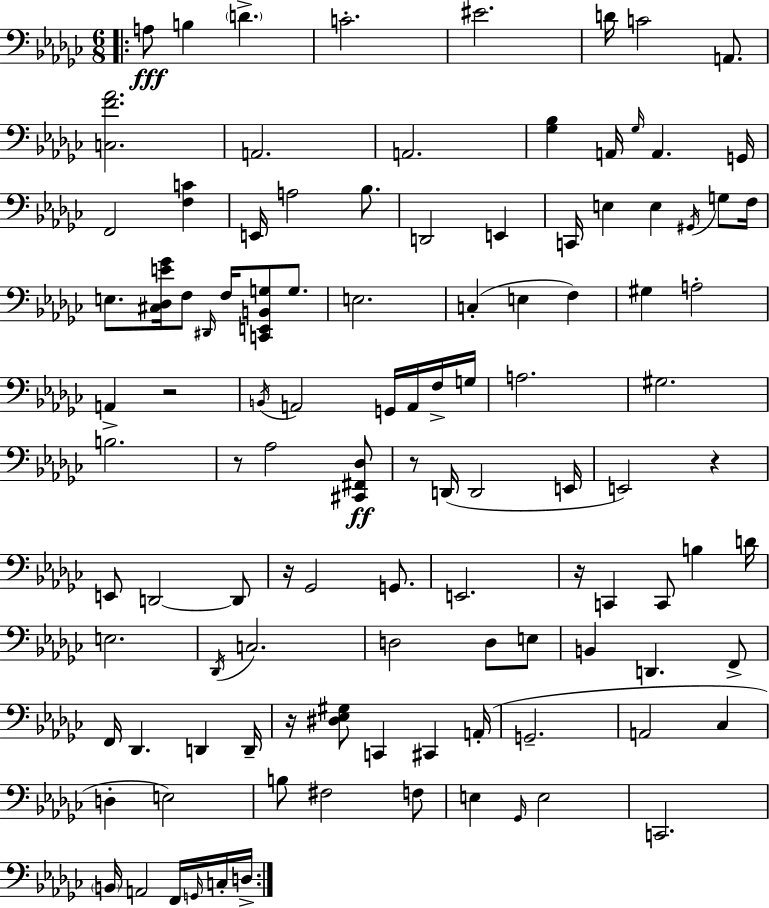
X:1
T:
M:6/8
L:1/8
K:Ebm clef=bass
|: !fff!=A, =B,2 !accent!=D3 | .=C6 | ^E6 | =D/2 =C4 =A,,3/2 |
[=C,FA]6 | =A,,6 | =A,,6 | [G,B,]2 =A,,/2 {G,/2} =A,,3 =G,,/2 |
F,,4 [F,=C]2 | =E,,/2 =A,4 B,3/2 | =D,,4 =E,,2 | =C,,/2 =E,2 =E,2 {/^G,,/2} =G, F,/2 |
=E,3/2 [^C,D,=EG]/2 F, {^D,,/2} F,/2 [=C,,=E,,=B,,=G,] =G,3/2 | =E,6 | (.=C,2 =E,2 F,2) | ^G,2 .=A,4 |
!accent!=A,,2 z4 | {/=B,,/2} =A,,4 =G,,/2 =A,,/2 !accent!F,/2 =G,/2 | =A,6 | ^G,6 |
=B,6 | z A,4 !ff![^C,,^F,,D,] | z (=D,,/2 =D,,4 =E,,/2 | =E,,4) z2 |
=E,, =D,,4- =D,, | z/2 G,,4 =G,,3/2 | =E,,6 | z/2 =C,,2 =C,, =B,2 =D/2 |
=E,6 | {/D,,/2} =C,6 | =D,4 =D, =E, | =B,,2 =D,,3 !accent!F,, |
F,,/2 D,,3 =D,,2 !tenuto!=D,,/2 | z/2 [^D,E,^G,] =C,,2 ^C,,2 (.=A,,/2 | !tenuto!=G,,6 | =A,,4 C,2 |
.=D,2 =E,4) | =B, ^F,4 =F, | =E,2 {G,,/2} =E,4 | =C,,6 |
=B,,/2 =A,,4 F,,/2 {=G,,/2} .=C,/2 !accent!=D,/2 :|